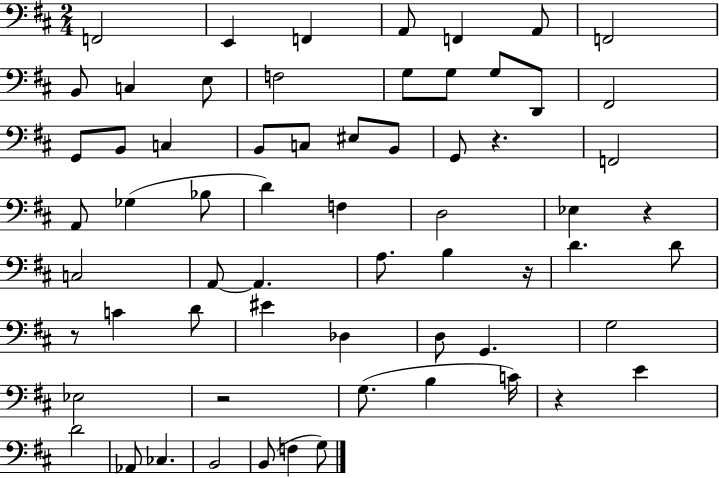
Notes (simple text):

F2/h E2/q F2/q A2/e F2/q A2/e F2/h B2/e C3/q E3/e F3/h G3/e G3/e G3/e D2/e F#2/h G2/e B2/e C3/q B2/e C3/e E#3/e B2/e G2/e R/q. F2/h A2/e Gb3/q Bb3/e D4/q F3/q D3/h Eb3/q R/q C3/h A2/e A2/q. A3/e. B3/q R/s D4/q. D4/e R/e C4/q D4/e E#4/q Db3/q D3/e G2/q. G3/h Eb3/h R/h G3/e. B3/q C4/s R/q E4/q D4/h Ab2/e Cb3/q. B2/h B2/e F3/q G3/e